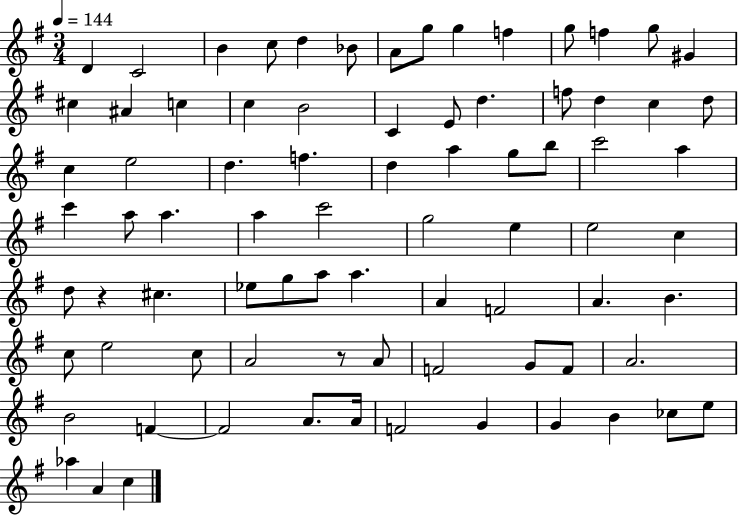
{
  \clef treble
  \numericTimeSignature
  \time 3/4
  \key g \major
  \tempo 4 = 144
  d'4 c'2 | b'4 c''8 d''4 bes'8 | a'8 g''8 g''4 f''4 | g''8 f''4 g''8 gis'4 | \break cis''4 ais'4 c''4 | c''4 b'2 | c'4 e'8 d''4. | f''8 d''4 c''4 d''8 | \break c''4 e''2 | d''4. f''4. | d''4 a''4 g''8 b''8 | c'''2 a''4 | \break c'''4 a''8 a''4. | a''4 c'''2 | g''2 e''4 | e''2 c''4 | \break d''8 r4 cis''4. | ees''8 g''8 a''8 a''4. | a'4 f'2 | a'4. b'4. | \break c''8 e''2 c''8 | a'2 r8 a'8 | f'2 g'8 f'8 | a'2. | \break b'2 f'4~ | f'2 a'8. a'16 | f'2 g'4 | g'4 b'4 ces''8 e''8 | \break aes''4 a'4 c''4 | \bar "|."
}